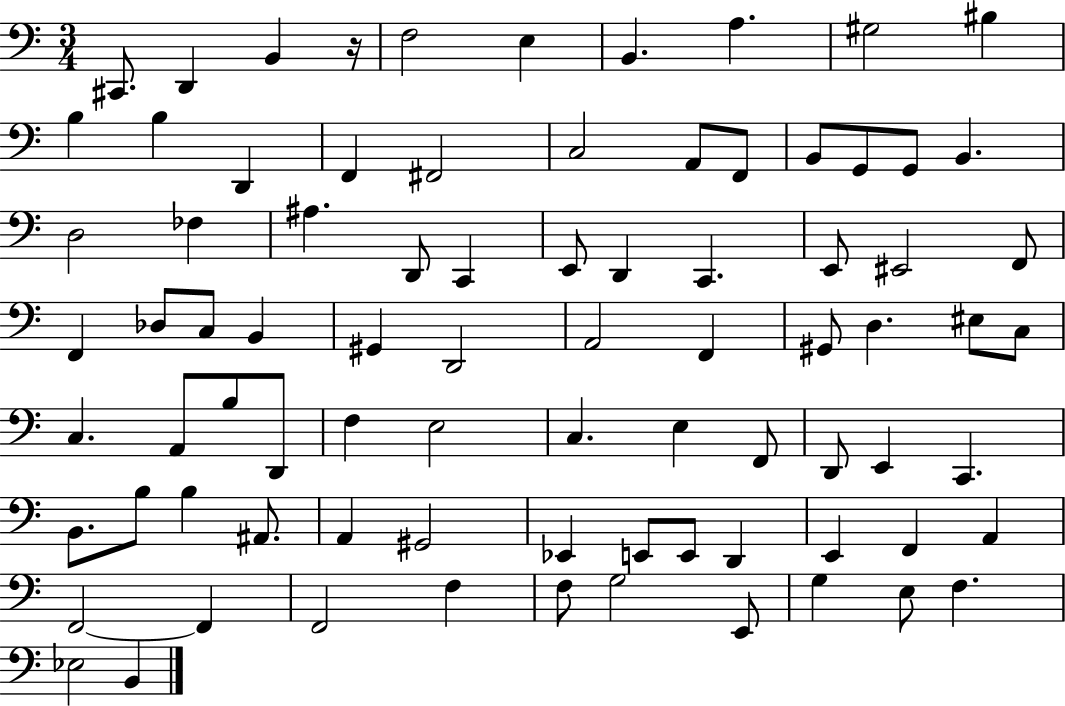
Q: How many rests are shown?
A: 1